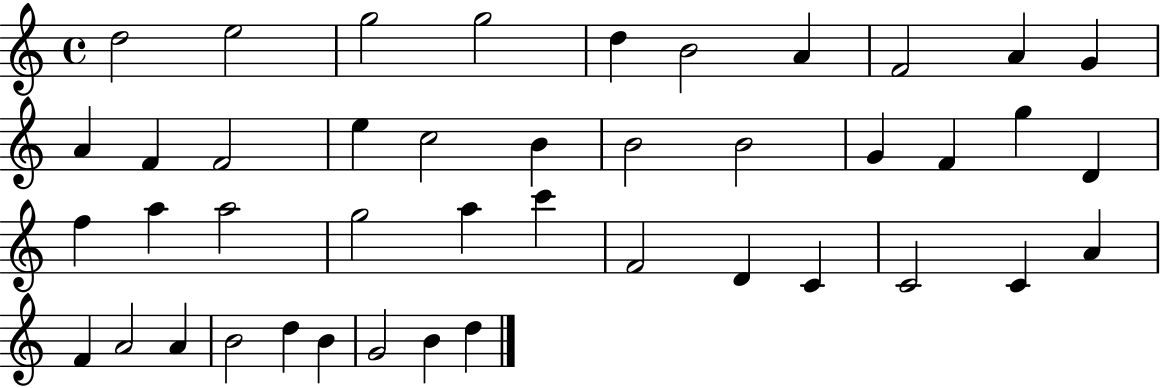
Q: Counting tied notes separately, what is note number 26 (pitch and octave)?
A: G5